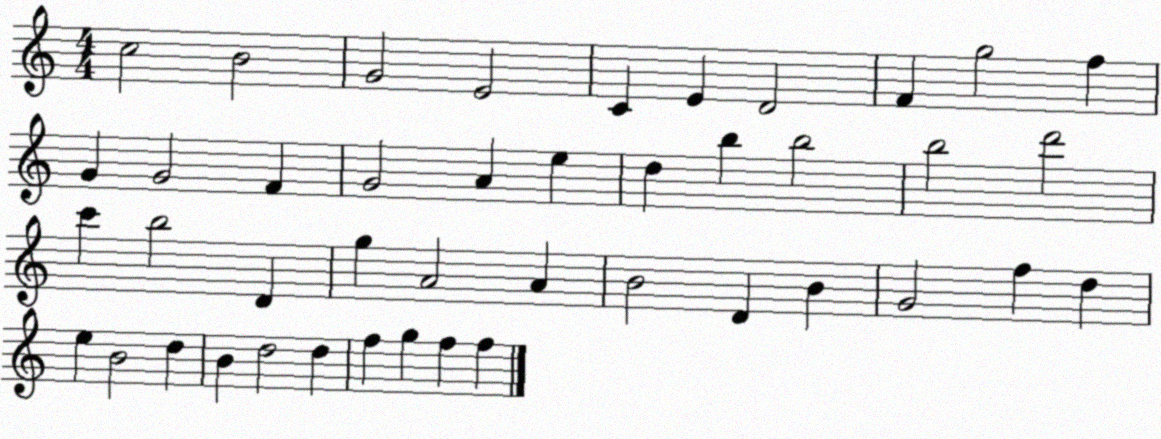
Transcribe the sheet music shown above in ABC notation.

X:1
T:
M:4/4
L:1/8
K:C
c4 B4 | G4 E4 | C2 E2 D4 | F2 g4 f2 |
G2 G4 F2 | G4 A2 e2 | d2 b2 b4 | b4 d'4 |
c'2 b4 D2 | g2 A4 A2 | B4 D2 B2 | G4 f2 d2 |
e2 B4 d2 | B2 d4 d2 | f2 g2 f2 f2 |]